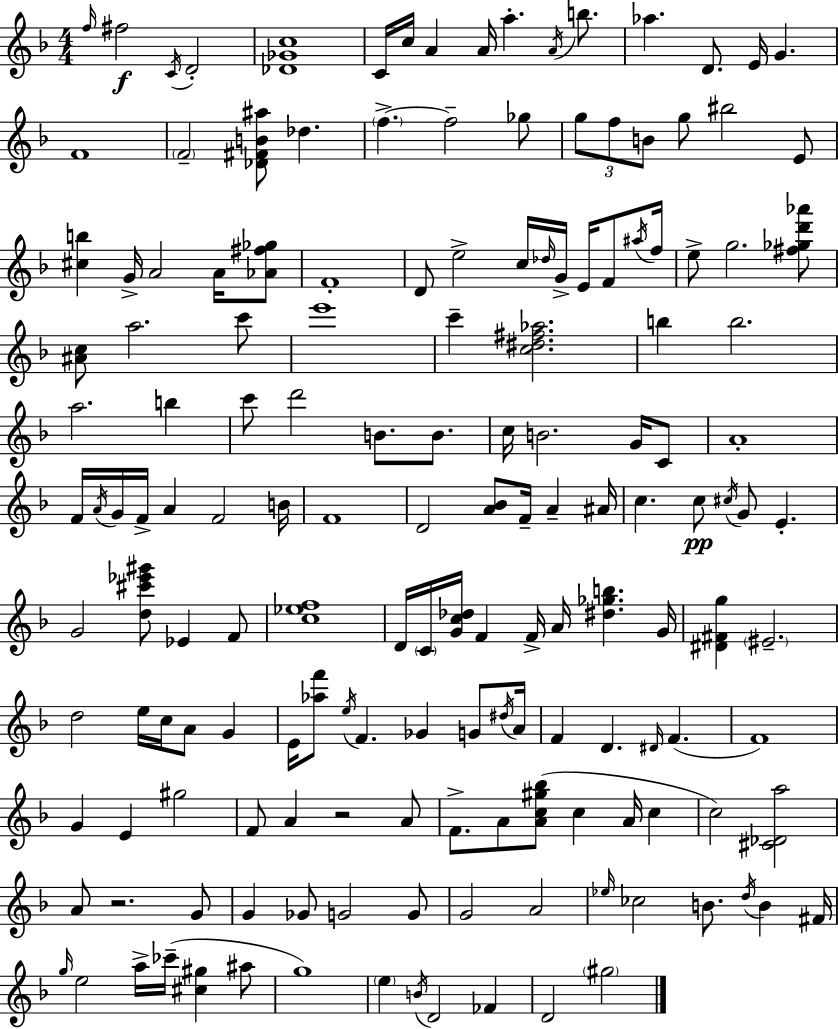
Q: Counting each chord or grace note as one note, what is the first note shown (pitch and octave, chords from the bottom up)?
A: F5